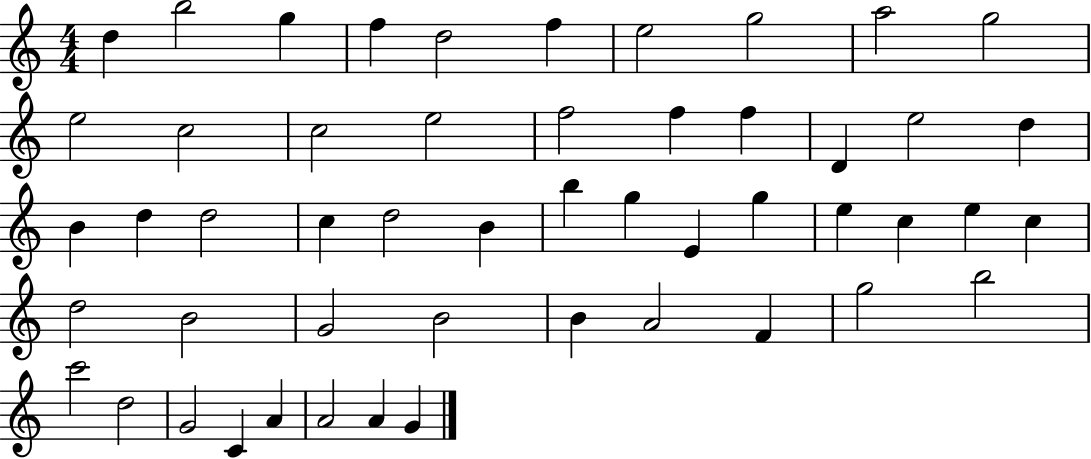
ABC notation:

X:1
T:
M:4/4
L:1/8
K:C
d2 b4 g2 | f2 d4 f2 | e4 g4 | a4 g4 |
e4 c4 | c4 e4 | f4 f2 f2 | D2 e4 d2 |
B2 d2 d4 | c2 d4 B2 | b2 g2 E2 g2 | e2 c2 e2 c2 |
d4 B4 | G4 B4 | B2 A4 F2 | g4 b4 |
c'4 d4 | G4 C2 A2 | A4 A2 G2 |]